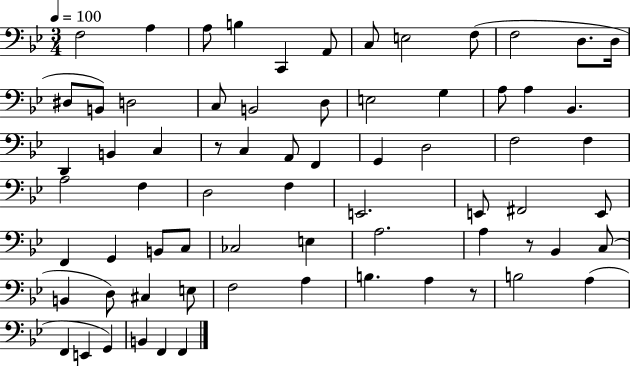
F3/h A3/q A3/e B3/q C2/q A2/e C3/e E3/h F3/e F3/h D3/e. D3/s D#3/e B2/e D3/h C3/e B2/h D3/e E3/h G3/q A3/e A3/q Bb2/q. D2/q B2/q C3/q R/e C3/q A2/e F2/q G2/q D3/h F3/h F3/q A3/h F3/q D3/h F3/q E2/h. E2/e F#2/h E2/e F2/q G2/q B2/e C3/e Cb3/h E3/q A3/h. A3/q R/e Bb2/q C3/e B2/q D3/e C#3/q E3/e F3/h A3/q B3/q. A3/q R/e B3/h A3/q F2/q E2/q G2/q B2/q F2/q F2/q